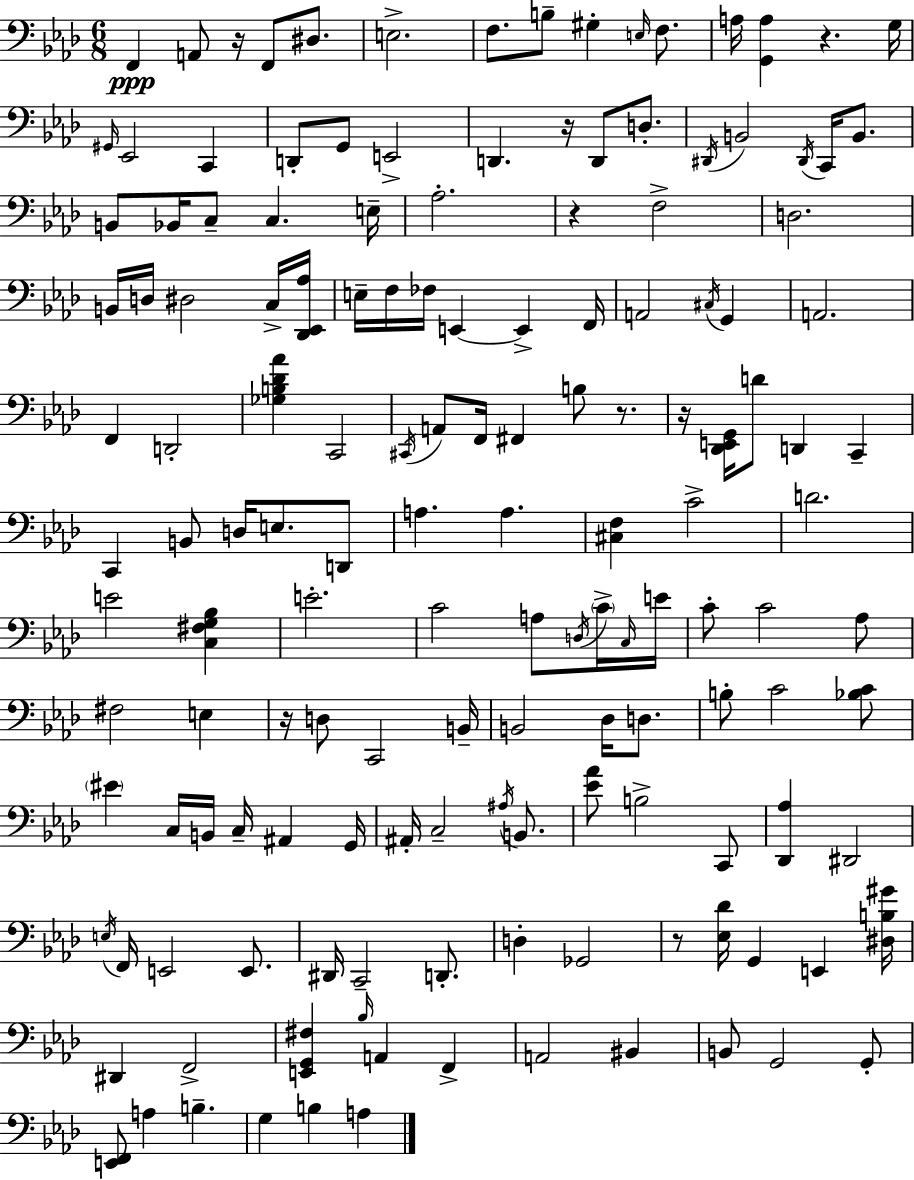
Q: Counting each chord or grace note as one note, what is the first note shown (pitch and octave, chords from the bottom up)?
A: F2